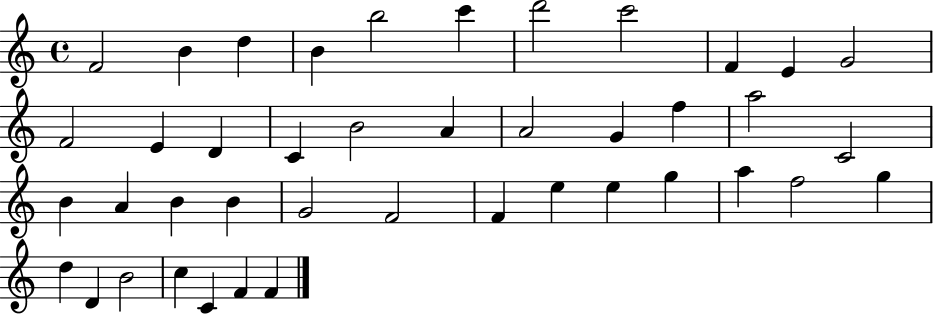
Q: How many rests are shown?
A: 0